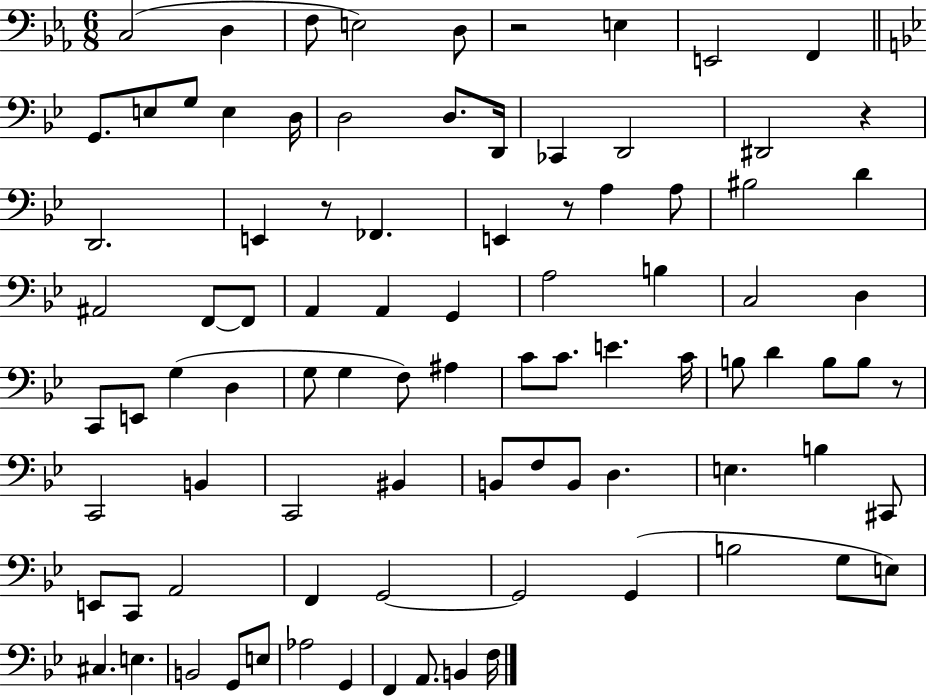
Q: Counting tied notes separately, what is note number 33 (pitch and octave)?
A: G2